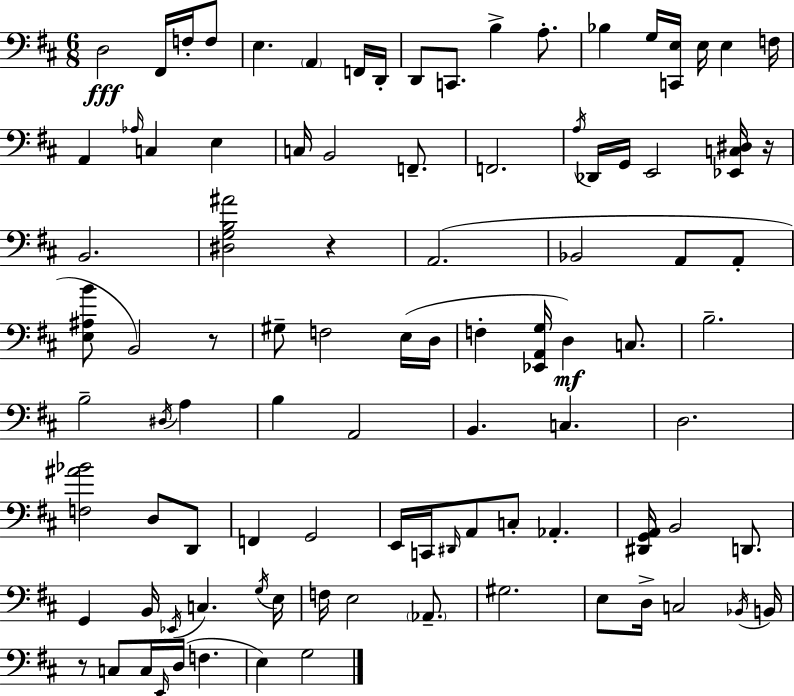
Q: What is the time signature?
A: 6/8